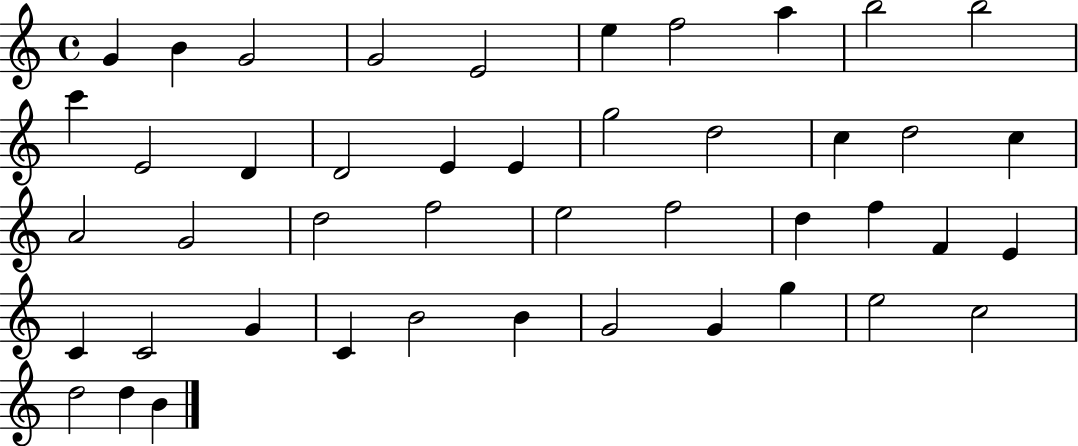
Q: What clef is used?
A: treble